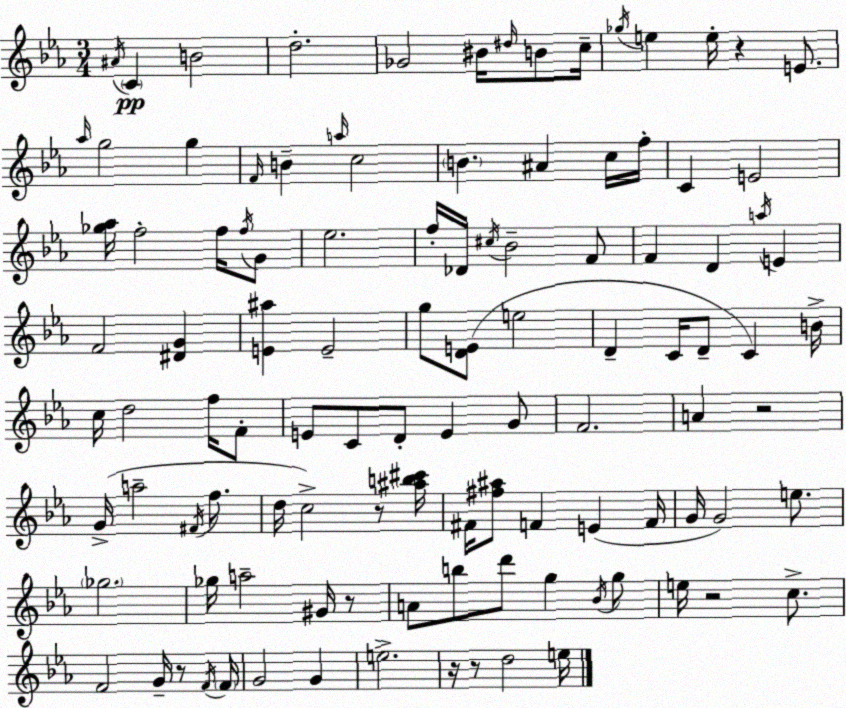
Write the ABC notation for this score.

X:1
T:
M:3/4
L:1/8
K:Cm
{/^A/2} !pp!C2 =B4 | .d6 | _G4 ^B/2 {^d/2} =B !tenuto!c/2 | {/_g/2} =e2 .=e/2 z2 =E3/2 |
{a/2} g4 g2 | {F/2} !tenuto!=B2 {=a/2} c4 | =B3 ^A2 c/2 .f/2 | C2 =E4 |
[_ga]/2 .f4 f/2 {/f/2} =G | e6 | .f/2 _D/2 {/^c/2} !tenuto!B4 F | F2 D2 {/=a/2} =E2 |
F4 [^DG]2 | [=E^a]2 !tenuto!=E4 | g ([D=E] =e4 | !tenuto!D2 C/2 !tenuto!D C2) !accent!=B/2 |
c/2 d4 f/2 .F | =E C .D =E2 G | F6 | =A2 z4 |
(!accent!G/2 !tenuto!=a4 {/^F/2} =f3/2 | d/2 !accent!c4) z [^a=b^c']/2 | ^F/2 [^f^a] =F2 (=E2 =F/2 | G/2 G4) =e3/2 |
_g6 | _g/2 !tenuto!=a4 ^G/2 z | =A =b d' g2 {/_B/2} g | =e/2 z4 !accent!c3/2 |
F4 !tenuto!G/2 z {/F/2} F/2 | G4 G2 | !accent!=e6 | z/2 z d4 =e/2 |]